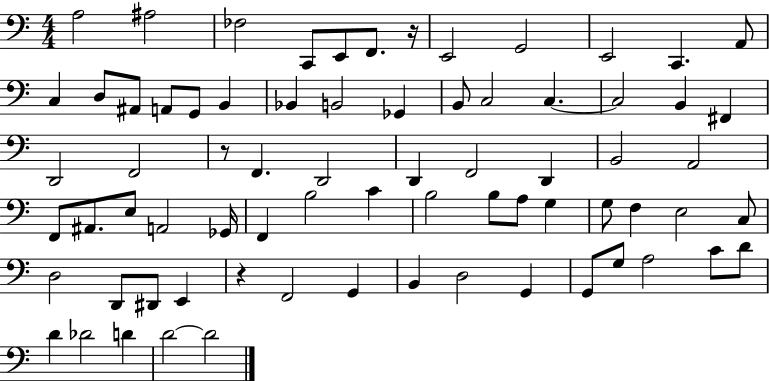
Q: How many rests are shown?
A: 3